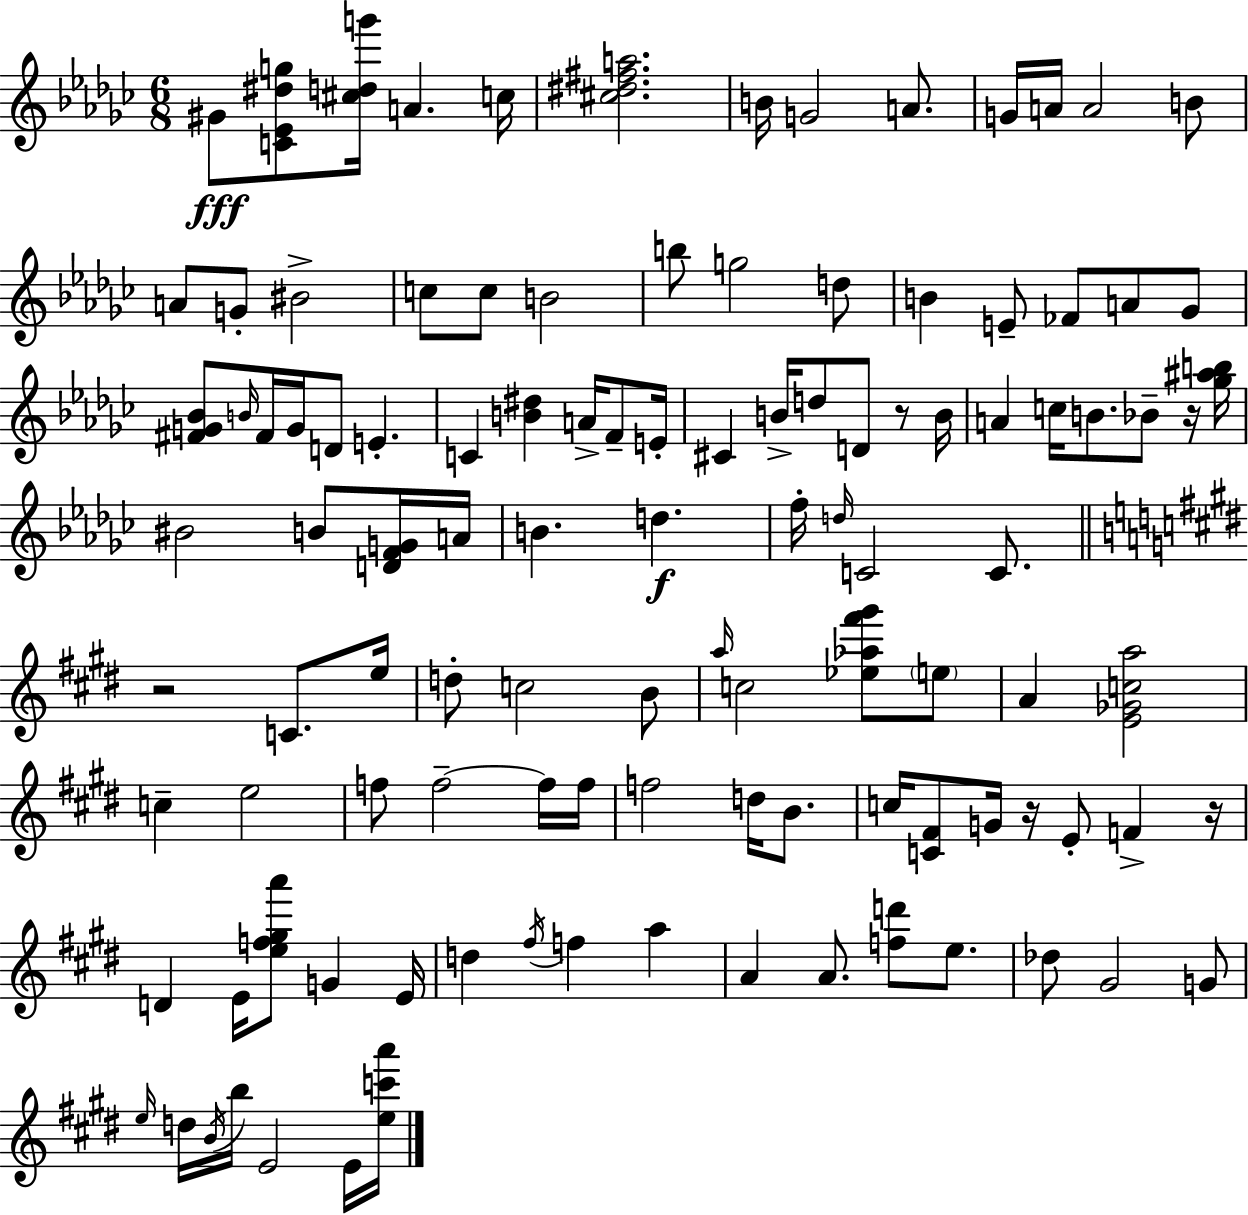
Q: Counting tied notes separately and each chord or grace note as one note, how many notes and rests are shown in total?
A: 111